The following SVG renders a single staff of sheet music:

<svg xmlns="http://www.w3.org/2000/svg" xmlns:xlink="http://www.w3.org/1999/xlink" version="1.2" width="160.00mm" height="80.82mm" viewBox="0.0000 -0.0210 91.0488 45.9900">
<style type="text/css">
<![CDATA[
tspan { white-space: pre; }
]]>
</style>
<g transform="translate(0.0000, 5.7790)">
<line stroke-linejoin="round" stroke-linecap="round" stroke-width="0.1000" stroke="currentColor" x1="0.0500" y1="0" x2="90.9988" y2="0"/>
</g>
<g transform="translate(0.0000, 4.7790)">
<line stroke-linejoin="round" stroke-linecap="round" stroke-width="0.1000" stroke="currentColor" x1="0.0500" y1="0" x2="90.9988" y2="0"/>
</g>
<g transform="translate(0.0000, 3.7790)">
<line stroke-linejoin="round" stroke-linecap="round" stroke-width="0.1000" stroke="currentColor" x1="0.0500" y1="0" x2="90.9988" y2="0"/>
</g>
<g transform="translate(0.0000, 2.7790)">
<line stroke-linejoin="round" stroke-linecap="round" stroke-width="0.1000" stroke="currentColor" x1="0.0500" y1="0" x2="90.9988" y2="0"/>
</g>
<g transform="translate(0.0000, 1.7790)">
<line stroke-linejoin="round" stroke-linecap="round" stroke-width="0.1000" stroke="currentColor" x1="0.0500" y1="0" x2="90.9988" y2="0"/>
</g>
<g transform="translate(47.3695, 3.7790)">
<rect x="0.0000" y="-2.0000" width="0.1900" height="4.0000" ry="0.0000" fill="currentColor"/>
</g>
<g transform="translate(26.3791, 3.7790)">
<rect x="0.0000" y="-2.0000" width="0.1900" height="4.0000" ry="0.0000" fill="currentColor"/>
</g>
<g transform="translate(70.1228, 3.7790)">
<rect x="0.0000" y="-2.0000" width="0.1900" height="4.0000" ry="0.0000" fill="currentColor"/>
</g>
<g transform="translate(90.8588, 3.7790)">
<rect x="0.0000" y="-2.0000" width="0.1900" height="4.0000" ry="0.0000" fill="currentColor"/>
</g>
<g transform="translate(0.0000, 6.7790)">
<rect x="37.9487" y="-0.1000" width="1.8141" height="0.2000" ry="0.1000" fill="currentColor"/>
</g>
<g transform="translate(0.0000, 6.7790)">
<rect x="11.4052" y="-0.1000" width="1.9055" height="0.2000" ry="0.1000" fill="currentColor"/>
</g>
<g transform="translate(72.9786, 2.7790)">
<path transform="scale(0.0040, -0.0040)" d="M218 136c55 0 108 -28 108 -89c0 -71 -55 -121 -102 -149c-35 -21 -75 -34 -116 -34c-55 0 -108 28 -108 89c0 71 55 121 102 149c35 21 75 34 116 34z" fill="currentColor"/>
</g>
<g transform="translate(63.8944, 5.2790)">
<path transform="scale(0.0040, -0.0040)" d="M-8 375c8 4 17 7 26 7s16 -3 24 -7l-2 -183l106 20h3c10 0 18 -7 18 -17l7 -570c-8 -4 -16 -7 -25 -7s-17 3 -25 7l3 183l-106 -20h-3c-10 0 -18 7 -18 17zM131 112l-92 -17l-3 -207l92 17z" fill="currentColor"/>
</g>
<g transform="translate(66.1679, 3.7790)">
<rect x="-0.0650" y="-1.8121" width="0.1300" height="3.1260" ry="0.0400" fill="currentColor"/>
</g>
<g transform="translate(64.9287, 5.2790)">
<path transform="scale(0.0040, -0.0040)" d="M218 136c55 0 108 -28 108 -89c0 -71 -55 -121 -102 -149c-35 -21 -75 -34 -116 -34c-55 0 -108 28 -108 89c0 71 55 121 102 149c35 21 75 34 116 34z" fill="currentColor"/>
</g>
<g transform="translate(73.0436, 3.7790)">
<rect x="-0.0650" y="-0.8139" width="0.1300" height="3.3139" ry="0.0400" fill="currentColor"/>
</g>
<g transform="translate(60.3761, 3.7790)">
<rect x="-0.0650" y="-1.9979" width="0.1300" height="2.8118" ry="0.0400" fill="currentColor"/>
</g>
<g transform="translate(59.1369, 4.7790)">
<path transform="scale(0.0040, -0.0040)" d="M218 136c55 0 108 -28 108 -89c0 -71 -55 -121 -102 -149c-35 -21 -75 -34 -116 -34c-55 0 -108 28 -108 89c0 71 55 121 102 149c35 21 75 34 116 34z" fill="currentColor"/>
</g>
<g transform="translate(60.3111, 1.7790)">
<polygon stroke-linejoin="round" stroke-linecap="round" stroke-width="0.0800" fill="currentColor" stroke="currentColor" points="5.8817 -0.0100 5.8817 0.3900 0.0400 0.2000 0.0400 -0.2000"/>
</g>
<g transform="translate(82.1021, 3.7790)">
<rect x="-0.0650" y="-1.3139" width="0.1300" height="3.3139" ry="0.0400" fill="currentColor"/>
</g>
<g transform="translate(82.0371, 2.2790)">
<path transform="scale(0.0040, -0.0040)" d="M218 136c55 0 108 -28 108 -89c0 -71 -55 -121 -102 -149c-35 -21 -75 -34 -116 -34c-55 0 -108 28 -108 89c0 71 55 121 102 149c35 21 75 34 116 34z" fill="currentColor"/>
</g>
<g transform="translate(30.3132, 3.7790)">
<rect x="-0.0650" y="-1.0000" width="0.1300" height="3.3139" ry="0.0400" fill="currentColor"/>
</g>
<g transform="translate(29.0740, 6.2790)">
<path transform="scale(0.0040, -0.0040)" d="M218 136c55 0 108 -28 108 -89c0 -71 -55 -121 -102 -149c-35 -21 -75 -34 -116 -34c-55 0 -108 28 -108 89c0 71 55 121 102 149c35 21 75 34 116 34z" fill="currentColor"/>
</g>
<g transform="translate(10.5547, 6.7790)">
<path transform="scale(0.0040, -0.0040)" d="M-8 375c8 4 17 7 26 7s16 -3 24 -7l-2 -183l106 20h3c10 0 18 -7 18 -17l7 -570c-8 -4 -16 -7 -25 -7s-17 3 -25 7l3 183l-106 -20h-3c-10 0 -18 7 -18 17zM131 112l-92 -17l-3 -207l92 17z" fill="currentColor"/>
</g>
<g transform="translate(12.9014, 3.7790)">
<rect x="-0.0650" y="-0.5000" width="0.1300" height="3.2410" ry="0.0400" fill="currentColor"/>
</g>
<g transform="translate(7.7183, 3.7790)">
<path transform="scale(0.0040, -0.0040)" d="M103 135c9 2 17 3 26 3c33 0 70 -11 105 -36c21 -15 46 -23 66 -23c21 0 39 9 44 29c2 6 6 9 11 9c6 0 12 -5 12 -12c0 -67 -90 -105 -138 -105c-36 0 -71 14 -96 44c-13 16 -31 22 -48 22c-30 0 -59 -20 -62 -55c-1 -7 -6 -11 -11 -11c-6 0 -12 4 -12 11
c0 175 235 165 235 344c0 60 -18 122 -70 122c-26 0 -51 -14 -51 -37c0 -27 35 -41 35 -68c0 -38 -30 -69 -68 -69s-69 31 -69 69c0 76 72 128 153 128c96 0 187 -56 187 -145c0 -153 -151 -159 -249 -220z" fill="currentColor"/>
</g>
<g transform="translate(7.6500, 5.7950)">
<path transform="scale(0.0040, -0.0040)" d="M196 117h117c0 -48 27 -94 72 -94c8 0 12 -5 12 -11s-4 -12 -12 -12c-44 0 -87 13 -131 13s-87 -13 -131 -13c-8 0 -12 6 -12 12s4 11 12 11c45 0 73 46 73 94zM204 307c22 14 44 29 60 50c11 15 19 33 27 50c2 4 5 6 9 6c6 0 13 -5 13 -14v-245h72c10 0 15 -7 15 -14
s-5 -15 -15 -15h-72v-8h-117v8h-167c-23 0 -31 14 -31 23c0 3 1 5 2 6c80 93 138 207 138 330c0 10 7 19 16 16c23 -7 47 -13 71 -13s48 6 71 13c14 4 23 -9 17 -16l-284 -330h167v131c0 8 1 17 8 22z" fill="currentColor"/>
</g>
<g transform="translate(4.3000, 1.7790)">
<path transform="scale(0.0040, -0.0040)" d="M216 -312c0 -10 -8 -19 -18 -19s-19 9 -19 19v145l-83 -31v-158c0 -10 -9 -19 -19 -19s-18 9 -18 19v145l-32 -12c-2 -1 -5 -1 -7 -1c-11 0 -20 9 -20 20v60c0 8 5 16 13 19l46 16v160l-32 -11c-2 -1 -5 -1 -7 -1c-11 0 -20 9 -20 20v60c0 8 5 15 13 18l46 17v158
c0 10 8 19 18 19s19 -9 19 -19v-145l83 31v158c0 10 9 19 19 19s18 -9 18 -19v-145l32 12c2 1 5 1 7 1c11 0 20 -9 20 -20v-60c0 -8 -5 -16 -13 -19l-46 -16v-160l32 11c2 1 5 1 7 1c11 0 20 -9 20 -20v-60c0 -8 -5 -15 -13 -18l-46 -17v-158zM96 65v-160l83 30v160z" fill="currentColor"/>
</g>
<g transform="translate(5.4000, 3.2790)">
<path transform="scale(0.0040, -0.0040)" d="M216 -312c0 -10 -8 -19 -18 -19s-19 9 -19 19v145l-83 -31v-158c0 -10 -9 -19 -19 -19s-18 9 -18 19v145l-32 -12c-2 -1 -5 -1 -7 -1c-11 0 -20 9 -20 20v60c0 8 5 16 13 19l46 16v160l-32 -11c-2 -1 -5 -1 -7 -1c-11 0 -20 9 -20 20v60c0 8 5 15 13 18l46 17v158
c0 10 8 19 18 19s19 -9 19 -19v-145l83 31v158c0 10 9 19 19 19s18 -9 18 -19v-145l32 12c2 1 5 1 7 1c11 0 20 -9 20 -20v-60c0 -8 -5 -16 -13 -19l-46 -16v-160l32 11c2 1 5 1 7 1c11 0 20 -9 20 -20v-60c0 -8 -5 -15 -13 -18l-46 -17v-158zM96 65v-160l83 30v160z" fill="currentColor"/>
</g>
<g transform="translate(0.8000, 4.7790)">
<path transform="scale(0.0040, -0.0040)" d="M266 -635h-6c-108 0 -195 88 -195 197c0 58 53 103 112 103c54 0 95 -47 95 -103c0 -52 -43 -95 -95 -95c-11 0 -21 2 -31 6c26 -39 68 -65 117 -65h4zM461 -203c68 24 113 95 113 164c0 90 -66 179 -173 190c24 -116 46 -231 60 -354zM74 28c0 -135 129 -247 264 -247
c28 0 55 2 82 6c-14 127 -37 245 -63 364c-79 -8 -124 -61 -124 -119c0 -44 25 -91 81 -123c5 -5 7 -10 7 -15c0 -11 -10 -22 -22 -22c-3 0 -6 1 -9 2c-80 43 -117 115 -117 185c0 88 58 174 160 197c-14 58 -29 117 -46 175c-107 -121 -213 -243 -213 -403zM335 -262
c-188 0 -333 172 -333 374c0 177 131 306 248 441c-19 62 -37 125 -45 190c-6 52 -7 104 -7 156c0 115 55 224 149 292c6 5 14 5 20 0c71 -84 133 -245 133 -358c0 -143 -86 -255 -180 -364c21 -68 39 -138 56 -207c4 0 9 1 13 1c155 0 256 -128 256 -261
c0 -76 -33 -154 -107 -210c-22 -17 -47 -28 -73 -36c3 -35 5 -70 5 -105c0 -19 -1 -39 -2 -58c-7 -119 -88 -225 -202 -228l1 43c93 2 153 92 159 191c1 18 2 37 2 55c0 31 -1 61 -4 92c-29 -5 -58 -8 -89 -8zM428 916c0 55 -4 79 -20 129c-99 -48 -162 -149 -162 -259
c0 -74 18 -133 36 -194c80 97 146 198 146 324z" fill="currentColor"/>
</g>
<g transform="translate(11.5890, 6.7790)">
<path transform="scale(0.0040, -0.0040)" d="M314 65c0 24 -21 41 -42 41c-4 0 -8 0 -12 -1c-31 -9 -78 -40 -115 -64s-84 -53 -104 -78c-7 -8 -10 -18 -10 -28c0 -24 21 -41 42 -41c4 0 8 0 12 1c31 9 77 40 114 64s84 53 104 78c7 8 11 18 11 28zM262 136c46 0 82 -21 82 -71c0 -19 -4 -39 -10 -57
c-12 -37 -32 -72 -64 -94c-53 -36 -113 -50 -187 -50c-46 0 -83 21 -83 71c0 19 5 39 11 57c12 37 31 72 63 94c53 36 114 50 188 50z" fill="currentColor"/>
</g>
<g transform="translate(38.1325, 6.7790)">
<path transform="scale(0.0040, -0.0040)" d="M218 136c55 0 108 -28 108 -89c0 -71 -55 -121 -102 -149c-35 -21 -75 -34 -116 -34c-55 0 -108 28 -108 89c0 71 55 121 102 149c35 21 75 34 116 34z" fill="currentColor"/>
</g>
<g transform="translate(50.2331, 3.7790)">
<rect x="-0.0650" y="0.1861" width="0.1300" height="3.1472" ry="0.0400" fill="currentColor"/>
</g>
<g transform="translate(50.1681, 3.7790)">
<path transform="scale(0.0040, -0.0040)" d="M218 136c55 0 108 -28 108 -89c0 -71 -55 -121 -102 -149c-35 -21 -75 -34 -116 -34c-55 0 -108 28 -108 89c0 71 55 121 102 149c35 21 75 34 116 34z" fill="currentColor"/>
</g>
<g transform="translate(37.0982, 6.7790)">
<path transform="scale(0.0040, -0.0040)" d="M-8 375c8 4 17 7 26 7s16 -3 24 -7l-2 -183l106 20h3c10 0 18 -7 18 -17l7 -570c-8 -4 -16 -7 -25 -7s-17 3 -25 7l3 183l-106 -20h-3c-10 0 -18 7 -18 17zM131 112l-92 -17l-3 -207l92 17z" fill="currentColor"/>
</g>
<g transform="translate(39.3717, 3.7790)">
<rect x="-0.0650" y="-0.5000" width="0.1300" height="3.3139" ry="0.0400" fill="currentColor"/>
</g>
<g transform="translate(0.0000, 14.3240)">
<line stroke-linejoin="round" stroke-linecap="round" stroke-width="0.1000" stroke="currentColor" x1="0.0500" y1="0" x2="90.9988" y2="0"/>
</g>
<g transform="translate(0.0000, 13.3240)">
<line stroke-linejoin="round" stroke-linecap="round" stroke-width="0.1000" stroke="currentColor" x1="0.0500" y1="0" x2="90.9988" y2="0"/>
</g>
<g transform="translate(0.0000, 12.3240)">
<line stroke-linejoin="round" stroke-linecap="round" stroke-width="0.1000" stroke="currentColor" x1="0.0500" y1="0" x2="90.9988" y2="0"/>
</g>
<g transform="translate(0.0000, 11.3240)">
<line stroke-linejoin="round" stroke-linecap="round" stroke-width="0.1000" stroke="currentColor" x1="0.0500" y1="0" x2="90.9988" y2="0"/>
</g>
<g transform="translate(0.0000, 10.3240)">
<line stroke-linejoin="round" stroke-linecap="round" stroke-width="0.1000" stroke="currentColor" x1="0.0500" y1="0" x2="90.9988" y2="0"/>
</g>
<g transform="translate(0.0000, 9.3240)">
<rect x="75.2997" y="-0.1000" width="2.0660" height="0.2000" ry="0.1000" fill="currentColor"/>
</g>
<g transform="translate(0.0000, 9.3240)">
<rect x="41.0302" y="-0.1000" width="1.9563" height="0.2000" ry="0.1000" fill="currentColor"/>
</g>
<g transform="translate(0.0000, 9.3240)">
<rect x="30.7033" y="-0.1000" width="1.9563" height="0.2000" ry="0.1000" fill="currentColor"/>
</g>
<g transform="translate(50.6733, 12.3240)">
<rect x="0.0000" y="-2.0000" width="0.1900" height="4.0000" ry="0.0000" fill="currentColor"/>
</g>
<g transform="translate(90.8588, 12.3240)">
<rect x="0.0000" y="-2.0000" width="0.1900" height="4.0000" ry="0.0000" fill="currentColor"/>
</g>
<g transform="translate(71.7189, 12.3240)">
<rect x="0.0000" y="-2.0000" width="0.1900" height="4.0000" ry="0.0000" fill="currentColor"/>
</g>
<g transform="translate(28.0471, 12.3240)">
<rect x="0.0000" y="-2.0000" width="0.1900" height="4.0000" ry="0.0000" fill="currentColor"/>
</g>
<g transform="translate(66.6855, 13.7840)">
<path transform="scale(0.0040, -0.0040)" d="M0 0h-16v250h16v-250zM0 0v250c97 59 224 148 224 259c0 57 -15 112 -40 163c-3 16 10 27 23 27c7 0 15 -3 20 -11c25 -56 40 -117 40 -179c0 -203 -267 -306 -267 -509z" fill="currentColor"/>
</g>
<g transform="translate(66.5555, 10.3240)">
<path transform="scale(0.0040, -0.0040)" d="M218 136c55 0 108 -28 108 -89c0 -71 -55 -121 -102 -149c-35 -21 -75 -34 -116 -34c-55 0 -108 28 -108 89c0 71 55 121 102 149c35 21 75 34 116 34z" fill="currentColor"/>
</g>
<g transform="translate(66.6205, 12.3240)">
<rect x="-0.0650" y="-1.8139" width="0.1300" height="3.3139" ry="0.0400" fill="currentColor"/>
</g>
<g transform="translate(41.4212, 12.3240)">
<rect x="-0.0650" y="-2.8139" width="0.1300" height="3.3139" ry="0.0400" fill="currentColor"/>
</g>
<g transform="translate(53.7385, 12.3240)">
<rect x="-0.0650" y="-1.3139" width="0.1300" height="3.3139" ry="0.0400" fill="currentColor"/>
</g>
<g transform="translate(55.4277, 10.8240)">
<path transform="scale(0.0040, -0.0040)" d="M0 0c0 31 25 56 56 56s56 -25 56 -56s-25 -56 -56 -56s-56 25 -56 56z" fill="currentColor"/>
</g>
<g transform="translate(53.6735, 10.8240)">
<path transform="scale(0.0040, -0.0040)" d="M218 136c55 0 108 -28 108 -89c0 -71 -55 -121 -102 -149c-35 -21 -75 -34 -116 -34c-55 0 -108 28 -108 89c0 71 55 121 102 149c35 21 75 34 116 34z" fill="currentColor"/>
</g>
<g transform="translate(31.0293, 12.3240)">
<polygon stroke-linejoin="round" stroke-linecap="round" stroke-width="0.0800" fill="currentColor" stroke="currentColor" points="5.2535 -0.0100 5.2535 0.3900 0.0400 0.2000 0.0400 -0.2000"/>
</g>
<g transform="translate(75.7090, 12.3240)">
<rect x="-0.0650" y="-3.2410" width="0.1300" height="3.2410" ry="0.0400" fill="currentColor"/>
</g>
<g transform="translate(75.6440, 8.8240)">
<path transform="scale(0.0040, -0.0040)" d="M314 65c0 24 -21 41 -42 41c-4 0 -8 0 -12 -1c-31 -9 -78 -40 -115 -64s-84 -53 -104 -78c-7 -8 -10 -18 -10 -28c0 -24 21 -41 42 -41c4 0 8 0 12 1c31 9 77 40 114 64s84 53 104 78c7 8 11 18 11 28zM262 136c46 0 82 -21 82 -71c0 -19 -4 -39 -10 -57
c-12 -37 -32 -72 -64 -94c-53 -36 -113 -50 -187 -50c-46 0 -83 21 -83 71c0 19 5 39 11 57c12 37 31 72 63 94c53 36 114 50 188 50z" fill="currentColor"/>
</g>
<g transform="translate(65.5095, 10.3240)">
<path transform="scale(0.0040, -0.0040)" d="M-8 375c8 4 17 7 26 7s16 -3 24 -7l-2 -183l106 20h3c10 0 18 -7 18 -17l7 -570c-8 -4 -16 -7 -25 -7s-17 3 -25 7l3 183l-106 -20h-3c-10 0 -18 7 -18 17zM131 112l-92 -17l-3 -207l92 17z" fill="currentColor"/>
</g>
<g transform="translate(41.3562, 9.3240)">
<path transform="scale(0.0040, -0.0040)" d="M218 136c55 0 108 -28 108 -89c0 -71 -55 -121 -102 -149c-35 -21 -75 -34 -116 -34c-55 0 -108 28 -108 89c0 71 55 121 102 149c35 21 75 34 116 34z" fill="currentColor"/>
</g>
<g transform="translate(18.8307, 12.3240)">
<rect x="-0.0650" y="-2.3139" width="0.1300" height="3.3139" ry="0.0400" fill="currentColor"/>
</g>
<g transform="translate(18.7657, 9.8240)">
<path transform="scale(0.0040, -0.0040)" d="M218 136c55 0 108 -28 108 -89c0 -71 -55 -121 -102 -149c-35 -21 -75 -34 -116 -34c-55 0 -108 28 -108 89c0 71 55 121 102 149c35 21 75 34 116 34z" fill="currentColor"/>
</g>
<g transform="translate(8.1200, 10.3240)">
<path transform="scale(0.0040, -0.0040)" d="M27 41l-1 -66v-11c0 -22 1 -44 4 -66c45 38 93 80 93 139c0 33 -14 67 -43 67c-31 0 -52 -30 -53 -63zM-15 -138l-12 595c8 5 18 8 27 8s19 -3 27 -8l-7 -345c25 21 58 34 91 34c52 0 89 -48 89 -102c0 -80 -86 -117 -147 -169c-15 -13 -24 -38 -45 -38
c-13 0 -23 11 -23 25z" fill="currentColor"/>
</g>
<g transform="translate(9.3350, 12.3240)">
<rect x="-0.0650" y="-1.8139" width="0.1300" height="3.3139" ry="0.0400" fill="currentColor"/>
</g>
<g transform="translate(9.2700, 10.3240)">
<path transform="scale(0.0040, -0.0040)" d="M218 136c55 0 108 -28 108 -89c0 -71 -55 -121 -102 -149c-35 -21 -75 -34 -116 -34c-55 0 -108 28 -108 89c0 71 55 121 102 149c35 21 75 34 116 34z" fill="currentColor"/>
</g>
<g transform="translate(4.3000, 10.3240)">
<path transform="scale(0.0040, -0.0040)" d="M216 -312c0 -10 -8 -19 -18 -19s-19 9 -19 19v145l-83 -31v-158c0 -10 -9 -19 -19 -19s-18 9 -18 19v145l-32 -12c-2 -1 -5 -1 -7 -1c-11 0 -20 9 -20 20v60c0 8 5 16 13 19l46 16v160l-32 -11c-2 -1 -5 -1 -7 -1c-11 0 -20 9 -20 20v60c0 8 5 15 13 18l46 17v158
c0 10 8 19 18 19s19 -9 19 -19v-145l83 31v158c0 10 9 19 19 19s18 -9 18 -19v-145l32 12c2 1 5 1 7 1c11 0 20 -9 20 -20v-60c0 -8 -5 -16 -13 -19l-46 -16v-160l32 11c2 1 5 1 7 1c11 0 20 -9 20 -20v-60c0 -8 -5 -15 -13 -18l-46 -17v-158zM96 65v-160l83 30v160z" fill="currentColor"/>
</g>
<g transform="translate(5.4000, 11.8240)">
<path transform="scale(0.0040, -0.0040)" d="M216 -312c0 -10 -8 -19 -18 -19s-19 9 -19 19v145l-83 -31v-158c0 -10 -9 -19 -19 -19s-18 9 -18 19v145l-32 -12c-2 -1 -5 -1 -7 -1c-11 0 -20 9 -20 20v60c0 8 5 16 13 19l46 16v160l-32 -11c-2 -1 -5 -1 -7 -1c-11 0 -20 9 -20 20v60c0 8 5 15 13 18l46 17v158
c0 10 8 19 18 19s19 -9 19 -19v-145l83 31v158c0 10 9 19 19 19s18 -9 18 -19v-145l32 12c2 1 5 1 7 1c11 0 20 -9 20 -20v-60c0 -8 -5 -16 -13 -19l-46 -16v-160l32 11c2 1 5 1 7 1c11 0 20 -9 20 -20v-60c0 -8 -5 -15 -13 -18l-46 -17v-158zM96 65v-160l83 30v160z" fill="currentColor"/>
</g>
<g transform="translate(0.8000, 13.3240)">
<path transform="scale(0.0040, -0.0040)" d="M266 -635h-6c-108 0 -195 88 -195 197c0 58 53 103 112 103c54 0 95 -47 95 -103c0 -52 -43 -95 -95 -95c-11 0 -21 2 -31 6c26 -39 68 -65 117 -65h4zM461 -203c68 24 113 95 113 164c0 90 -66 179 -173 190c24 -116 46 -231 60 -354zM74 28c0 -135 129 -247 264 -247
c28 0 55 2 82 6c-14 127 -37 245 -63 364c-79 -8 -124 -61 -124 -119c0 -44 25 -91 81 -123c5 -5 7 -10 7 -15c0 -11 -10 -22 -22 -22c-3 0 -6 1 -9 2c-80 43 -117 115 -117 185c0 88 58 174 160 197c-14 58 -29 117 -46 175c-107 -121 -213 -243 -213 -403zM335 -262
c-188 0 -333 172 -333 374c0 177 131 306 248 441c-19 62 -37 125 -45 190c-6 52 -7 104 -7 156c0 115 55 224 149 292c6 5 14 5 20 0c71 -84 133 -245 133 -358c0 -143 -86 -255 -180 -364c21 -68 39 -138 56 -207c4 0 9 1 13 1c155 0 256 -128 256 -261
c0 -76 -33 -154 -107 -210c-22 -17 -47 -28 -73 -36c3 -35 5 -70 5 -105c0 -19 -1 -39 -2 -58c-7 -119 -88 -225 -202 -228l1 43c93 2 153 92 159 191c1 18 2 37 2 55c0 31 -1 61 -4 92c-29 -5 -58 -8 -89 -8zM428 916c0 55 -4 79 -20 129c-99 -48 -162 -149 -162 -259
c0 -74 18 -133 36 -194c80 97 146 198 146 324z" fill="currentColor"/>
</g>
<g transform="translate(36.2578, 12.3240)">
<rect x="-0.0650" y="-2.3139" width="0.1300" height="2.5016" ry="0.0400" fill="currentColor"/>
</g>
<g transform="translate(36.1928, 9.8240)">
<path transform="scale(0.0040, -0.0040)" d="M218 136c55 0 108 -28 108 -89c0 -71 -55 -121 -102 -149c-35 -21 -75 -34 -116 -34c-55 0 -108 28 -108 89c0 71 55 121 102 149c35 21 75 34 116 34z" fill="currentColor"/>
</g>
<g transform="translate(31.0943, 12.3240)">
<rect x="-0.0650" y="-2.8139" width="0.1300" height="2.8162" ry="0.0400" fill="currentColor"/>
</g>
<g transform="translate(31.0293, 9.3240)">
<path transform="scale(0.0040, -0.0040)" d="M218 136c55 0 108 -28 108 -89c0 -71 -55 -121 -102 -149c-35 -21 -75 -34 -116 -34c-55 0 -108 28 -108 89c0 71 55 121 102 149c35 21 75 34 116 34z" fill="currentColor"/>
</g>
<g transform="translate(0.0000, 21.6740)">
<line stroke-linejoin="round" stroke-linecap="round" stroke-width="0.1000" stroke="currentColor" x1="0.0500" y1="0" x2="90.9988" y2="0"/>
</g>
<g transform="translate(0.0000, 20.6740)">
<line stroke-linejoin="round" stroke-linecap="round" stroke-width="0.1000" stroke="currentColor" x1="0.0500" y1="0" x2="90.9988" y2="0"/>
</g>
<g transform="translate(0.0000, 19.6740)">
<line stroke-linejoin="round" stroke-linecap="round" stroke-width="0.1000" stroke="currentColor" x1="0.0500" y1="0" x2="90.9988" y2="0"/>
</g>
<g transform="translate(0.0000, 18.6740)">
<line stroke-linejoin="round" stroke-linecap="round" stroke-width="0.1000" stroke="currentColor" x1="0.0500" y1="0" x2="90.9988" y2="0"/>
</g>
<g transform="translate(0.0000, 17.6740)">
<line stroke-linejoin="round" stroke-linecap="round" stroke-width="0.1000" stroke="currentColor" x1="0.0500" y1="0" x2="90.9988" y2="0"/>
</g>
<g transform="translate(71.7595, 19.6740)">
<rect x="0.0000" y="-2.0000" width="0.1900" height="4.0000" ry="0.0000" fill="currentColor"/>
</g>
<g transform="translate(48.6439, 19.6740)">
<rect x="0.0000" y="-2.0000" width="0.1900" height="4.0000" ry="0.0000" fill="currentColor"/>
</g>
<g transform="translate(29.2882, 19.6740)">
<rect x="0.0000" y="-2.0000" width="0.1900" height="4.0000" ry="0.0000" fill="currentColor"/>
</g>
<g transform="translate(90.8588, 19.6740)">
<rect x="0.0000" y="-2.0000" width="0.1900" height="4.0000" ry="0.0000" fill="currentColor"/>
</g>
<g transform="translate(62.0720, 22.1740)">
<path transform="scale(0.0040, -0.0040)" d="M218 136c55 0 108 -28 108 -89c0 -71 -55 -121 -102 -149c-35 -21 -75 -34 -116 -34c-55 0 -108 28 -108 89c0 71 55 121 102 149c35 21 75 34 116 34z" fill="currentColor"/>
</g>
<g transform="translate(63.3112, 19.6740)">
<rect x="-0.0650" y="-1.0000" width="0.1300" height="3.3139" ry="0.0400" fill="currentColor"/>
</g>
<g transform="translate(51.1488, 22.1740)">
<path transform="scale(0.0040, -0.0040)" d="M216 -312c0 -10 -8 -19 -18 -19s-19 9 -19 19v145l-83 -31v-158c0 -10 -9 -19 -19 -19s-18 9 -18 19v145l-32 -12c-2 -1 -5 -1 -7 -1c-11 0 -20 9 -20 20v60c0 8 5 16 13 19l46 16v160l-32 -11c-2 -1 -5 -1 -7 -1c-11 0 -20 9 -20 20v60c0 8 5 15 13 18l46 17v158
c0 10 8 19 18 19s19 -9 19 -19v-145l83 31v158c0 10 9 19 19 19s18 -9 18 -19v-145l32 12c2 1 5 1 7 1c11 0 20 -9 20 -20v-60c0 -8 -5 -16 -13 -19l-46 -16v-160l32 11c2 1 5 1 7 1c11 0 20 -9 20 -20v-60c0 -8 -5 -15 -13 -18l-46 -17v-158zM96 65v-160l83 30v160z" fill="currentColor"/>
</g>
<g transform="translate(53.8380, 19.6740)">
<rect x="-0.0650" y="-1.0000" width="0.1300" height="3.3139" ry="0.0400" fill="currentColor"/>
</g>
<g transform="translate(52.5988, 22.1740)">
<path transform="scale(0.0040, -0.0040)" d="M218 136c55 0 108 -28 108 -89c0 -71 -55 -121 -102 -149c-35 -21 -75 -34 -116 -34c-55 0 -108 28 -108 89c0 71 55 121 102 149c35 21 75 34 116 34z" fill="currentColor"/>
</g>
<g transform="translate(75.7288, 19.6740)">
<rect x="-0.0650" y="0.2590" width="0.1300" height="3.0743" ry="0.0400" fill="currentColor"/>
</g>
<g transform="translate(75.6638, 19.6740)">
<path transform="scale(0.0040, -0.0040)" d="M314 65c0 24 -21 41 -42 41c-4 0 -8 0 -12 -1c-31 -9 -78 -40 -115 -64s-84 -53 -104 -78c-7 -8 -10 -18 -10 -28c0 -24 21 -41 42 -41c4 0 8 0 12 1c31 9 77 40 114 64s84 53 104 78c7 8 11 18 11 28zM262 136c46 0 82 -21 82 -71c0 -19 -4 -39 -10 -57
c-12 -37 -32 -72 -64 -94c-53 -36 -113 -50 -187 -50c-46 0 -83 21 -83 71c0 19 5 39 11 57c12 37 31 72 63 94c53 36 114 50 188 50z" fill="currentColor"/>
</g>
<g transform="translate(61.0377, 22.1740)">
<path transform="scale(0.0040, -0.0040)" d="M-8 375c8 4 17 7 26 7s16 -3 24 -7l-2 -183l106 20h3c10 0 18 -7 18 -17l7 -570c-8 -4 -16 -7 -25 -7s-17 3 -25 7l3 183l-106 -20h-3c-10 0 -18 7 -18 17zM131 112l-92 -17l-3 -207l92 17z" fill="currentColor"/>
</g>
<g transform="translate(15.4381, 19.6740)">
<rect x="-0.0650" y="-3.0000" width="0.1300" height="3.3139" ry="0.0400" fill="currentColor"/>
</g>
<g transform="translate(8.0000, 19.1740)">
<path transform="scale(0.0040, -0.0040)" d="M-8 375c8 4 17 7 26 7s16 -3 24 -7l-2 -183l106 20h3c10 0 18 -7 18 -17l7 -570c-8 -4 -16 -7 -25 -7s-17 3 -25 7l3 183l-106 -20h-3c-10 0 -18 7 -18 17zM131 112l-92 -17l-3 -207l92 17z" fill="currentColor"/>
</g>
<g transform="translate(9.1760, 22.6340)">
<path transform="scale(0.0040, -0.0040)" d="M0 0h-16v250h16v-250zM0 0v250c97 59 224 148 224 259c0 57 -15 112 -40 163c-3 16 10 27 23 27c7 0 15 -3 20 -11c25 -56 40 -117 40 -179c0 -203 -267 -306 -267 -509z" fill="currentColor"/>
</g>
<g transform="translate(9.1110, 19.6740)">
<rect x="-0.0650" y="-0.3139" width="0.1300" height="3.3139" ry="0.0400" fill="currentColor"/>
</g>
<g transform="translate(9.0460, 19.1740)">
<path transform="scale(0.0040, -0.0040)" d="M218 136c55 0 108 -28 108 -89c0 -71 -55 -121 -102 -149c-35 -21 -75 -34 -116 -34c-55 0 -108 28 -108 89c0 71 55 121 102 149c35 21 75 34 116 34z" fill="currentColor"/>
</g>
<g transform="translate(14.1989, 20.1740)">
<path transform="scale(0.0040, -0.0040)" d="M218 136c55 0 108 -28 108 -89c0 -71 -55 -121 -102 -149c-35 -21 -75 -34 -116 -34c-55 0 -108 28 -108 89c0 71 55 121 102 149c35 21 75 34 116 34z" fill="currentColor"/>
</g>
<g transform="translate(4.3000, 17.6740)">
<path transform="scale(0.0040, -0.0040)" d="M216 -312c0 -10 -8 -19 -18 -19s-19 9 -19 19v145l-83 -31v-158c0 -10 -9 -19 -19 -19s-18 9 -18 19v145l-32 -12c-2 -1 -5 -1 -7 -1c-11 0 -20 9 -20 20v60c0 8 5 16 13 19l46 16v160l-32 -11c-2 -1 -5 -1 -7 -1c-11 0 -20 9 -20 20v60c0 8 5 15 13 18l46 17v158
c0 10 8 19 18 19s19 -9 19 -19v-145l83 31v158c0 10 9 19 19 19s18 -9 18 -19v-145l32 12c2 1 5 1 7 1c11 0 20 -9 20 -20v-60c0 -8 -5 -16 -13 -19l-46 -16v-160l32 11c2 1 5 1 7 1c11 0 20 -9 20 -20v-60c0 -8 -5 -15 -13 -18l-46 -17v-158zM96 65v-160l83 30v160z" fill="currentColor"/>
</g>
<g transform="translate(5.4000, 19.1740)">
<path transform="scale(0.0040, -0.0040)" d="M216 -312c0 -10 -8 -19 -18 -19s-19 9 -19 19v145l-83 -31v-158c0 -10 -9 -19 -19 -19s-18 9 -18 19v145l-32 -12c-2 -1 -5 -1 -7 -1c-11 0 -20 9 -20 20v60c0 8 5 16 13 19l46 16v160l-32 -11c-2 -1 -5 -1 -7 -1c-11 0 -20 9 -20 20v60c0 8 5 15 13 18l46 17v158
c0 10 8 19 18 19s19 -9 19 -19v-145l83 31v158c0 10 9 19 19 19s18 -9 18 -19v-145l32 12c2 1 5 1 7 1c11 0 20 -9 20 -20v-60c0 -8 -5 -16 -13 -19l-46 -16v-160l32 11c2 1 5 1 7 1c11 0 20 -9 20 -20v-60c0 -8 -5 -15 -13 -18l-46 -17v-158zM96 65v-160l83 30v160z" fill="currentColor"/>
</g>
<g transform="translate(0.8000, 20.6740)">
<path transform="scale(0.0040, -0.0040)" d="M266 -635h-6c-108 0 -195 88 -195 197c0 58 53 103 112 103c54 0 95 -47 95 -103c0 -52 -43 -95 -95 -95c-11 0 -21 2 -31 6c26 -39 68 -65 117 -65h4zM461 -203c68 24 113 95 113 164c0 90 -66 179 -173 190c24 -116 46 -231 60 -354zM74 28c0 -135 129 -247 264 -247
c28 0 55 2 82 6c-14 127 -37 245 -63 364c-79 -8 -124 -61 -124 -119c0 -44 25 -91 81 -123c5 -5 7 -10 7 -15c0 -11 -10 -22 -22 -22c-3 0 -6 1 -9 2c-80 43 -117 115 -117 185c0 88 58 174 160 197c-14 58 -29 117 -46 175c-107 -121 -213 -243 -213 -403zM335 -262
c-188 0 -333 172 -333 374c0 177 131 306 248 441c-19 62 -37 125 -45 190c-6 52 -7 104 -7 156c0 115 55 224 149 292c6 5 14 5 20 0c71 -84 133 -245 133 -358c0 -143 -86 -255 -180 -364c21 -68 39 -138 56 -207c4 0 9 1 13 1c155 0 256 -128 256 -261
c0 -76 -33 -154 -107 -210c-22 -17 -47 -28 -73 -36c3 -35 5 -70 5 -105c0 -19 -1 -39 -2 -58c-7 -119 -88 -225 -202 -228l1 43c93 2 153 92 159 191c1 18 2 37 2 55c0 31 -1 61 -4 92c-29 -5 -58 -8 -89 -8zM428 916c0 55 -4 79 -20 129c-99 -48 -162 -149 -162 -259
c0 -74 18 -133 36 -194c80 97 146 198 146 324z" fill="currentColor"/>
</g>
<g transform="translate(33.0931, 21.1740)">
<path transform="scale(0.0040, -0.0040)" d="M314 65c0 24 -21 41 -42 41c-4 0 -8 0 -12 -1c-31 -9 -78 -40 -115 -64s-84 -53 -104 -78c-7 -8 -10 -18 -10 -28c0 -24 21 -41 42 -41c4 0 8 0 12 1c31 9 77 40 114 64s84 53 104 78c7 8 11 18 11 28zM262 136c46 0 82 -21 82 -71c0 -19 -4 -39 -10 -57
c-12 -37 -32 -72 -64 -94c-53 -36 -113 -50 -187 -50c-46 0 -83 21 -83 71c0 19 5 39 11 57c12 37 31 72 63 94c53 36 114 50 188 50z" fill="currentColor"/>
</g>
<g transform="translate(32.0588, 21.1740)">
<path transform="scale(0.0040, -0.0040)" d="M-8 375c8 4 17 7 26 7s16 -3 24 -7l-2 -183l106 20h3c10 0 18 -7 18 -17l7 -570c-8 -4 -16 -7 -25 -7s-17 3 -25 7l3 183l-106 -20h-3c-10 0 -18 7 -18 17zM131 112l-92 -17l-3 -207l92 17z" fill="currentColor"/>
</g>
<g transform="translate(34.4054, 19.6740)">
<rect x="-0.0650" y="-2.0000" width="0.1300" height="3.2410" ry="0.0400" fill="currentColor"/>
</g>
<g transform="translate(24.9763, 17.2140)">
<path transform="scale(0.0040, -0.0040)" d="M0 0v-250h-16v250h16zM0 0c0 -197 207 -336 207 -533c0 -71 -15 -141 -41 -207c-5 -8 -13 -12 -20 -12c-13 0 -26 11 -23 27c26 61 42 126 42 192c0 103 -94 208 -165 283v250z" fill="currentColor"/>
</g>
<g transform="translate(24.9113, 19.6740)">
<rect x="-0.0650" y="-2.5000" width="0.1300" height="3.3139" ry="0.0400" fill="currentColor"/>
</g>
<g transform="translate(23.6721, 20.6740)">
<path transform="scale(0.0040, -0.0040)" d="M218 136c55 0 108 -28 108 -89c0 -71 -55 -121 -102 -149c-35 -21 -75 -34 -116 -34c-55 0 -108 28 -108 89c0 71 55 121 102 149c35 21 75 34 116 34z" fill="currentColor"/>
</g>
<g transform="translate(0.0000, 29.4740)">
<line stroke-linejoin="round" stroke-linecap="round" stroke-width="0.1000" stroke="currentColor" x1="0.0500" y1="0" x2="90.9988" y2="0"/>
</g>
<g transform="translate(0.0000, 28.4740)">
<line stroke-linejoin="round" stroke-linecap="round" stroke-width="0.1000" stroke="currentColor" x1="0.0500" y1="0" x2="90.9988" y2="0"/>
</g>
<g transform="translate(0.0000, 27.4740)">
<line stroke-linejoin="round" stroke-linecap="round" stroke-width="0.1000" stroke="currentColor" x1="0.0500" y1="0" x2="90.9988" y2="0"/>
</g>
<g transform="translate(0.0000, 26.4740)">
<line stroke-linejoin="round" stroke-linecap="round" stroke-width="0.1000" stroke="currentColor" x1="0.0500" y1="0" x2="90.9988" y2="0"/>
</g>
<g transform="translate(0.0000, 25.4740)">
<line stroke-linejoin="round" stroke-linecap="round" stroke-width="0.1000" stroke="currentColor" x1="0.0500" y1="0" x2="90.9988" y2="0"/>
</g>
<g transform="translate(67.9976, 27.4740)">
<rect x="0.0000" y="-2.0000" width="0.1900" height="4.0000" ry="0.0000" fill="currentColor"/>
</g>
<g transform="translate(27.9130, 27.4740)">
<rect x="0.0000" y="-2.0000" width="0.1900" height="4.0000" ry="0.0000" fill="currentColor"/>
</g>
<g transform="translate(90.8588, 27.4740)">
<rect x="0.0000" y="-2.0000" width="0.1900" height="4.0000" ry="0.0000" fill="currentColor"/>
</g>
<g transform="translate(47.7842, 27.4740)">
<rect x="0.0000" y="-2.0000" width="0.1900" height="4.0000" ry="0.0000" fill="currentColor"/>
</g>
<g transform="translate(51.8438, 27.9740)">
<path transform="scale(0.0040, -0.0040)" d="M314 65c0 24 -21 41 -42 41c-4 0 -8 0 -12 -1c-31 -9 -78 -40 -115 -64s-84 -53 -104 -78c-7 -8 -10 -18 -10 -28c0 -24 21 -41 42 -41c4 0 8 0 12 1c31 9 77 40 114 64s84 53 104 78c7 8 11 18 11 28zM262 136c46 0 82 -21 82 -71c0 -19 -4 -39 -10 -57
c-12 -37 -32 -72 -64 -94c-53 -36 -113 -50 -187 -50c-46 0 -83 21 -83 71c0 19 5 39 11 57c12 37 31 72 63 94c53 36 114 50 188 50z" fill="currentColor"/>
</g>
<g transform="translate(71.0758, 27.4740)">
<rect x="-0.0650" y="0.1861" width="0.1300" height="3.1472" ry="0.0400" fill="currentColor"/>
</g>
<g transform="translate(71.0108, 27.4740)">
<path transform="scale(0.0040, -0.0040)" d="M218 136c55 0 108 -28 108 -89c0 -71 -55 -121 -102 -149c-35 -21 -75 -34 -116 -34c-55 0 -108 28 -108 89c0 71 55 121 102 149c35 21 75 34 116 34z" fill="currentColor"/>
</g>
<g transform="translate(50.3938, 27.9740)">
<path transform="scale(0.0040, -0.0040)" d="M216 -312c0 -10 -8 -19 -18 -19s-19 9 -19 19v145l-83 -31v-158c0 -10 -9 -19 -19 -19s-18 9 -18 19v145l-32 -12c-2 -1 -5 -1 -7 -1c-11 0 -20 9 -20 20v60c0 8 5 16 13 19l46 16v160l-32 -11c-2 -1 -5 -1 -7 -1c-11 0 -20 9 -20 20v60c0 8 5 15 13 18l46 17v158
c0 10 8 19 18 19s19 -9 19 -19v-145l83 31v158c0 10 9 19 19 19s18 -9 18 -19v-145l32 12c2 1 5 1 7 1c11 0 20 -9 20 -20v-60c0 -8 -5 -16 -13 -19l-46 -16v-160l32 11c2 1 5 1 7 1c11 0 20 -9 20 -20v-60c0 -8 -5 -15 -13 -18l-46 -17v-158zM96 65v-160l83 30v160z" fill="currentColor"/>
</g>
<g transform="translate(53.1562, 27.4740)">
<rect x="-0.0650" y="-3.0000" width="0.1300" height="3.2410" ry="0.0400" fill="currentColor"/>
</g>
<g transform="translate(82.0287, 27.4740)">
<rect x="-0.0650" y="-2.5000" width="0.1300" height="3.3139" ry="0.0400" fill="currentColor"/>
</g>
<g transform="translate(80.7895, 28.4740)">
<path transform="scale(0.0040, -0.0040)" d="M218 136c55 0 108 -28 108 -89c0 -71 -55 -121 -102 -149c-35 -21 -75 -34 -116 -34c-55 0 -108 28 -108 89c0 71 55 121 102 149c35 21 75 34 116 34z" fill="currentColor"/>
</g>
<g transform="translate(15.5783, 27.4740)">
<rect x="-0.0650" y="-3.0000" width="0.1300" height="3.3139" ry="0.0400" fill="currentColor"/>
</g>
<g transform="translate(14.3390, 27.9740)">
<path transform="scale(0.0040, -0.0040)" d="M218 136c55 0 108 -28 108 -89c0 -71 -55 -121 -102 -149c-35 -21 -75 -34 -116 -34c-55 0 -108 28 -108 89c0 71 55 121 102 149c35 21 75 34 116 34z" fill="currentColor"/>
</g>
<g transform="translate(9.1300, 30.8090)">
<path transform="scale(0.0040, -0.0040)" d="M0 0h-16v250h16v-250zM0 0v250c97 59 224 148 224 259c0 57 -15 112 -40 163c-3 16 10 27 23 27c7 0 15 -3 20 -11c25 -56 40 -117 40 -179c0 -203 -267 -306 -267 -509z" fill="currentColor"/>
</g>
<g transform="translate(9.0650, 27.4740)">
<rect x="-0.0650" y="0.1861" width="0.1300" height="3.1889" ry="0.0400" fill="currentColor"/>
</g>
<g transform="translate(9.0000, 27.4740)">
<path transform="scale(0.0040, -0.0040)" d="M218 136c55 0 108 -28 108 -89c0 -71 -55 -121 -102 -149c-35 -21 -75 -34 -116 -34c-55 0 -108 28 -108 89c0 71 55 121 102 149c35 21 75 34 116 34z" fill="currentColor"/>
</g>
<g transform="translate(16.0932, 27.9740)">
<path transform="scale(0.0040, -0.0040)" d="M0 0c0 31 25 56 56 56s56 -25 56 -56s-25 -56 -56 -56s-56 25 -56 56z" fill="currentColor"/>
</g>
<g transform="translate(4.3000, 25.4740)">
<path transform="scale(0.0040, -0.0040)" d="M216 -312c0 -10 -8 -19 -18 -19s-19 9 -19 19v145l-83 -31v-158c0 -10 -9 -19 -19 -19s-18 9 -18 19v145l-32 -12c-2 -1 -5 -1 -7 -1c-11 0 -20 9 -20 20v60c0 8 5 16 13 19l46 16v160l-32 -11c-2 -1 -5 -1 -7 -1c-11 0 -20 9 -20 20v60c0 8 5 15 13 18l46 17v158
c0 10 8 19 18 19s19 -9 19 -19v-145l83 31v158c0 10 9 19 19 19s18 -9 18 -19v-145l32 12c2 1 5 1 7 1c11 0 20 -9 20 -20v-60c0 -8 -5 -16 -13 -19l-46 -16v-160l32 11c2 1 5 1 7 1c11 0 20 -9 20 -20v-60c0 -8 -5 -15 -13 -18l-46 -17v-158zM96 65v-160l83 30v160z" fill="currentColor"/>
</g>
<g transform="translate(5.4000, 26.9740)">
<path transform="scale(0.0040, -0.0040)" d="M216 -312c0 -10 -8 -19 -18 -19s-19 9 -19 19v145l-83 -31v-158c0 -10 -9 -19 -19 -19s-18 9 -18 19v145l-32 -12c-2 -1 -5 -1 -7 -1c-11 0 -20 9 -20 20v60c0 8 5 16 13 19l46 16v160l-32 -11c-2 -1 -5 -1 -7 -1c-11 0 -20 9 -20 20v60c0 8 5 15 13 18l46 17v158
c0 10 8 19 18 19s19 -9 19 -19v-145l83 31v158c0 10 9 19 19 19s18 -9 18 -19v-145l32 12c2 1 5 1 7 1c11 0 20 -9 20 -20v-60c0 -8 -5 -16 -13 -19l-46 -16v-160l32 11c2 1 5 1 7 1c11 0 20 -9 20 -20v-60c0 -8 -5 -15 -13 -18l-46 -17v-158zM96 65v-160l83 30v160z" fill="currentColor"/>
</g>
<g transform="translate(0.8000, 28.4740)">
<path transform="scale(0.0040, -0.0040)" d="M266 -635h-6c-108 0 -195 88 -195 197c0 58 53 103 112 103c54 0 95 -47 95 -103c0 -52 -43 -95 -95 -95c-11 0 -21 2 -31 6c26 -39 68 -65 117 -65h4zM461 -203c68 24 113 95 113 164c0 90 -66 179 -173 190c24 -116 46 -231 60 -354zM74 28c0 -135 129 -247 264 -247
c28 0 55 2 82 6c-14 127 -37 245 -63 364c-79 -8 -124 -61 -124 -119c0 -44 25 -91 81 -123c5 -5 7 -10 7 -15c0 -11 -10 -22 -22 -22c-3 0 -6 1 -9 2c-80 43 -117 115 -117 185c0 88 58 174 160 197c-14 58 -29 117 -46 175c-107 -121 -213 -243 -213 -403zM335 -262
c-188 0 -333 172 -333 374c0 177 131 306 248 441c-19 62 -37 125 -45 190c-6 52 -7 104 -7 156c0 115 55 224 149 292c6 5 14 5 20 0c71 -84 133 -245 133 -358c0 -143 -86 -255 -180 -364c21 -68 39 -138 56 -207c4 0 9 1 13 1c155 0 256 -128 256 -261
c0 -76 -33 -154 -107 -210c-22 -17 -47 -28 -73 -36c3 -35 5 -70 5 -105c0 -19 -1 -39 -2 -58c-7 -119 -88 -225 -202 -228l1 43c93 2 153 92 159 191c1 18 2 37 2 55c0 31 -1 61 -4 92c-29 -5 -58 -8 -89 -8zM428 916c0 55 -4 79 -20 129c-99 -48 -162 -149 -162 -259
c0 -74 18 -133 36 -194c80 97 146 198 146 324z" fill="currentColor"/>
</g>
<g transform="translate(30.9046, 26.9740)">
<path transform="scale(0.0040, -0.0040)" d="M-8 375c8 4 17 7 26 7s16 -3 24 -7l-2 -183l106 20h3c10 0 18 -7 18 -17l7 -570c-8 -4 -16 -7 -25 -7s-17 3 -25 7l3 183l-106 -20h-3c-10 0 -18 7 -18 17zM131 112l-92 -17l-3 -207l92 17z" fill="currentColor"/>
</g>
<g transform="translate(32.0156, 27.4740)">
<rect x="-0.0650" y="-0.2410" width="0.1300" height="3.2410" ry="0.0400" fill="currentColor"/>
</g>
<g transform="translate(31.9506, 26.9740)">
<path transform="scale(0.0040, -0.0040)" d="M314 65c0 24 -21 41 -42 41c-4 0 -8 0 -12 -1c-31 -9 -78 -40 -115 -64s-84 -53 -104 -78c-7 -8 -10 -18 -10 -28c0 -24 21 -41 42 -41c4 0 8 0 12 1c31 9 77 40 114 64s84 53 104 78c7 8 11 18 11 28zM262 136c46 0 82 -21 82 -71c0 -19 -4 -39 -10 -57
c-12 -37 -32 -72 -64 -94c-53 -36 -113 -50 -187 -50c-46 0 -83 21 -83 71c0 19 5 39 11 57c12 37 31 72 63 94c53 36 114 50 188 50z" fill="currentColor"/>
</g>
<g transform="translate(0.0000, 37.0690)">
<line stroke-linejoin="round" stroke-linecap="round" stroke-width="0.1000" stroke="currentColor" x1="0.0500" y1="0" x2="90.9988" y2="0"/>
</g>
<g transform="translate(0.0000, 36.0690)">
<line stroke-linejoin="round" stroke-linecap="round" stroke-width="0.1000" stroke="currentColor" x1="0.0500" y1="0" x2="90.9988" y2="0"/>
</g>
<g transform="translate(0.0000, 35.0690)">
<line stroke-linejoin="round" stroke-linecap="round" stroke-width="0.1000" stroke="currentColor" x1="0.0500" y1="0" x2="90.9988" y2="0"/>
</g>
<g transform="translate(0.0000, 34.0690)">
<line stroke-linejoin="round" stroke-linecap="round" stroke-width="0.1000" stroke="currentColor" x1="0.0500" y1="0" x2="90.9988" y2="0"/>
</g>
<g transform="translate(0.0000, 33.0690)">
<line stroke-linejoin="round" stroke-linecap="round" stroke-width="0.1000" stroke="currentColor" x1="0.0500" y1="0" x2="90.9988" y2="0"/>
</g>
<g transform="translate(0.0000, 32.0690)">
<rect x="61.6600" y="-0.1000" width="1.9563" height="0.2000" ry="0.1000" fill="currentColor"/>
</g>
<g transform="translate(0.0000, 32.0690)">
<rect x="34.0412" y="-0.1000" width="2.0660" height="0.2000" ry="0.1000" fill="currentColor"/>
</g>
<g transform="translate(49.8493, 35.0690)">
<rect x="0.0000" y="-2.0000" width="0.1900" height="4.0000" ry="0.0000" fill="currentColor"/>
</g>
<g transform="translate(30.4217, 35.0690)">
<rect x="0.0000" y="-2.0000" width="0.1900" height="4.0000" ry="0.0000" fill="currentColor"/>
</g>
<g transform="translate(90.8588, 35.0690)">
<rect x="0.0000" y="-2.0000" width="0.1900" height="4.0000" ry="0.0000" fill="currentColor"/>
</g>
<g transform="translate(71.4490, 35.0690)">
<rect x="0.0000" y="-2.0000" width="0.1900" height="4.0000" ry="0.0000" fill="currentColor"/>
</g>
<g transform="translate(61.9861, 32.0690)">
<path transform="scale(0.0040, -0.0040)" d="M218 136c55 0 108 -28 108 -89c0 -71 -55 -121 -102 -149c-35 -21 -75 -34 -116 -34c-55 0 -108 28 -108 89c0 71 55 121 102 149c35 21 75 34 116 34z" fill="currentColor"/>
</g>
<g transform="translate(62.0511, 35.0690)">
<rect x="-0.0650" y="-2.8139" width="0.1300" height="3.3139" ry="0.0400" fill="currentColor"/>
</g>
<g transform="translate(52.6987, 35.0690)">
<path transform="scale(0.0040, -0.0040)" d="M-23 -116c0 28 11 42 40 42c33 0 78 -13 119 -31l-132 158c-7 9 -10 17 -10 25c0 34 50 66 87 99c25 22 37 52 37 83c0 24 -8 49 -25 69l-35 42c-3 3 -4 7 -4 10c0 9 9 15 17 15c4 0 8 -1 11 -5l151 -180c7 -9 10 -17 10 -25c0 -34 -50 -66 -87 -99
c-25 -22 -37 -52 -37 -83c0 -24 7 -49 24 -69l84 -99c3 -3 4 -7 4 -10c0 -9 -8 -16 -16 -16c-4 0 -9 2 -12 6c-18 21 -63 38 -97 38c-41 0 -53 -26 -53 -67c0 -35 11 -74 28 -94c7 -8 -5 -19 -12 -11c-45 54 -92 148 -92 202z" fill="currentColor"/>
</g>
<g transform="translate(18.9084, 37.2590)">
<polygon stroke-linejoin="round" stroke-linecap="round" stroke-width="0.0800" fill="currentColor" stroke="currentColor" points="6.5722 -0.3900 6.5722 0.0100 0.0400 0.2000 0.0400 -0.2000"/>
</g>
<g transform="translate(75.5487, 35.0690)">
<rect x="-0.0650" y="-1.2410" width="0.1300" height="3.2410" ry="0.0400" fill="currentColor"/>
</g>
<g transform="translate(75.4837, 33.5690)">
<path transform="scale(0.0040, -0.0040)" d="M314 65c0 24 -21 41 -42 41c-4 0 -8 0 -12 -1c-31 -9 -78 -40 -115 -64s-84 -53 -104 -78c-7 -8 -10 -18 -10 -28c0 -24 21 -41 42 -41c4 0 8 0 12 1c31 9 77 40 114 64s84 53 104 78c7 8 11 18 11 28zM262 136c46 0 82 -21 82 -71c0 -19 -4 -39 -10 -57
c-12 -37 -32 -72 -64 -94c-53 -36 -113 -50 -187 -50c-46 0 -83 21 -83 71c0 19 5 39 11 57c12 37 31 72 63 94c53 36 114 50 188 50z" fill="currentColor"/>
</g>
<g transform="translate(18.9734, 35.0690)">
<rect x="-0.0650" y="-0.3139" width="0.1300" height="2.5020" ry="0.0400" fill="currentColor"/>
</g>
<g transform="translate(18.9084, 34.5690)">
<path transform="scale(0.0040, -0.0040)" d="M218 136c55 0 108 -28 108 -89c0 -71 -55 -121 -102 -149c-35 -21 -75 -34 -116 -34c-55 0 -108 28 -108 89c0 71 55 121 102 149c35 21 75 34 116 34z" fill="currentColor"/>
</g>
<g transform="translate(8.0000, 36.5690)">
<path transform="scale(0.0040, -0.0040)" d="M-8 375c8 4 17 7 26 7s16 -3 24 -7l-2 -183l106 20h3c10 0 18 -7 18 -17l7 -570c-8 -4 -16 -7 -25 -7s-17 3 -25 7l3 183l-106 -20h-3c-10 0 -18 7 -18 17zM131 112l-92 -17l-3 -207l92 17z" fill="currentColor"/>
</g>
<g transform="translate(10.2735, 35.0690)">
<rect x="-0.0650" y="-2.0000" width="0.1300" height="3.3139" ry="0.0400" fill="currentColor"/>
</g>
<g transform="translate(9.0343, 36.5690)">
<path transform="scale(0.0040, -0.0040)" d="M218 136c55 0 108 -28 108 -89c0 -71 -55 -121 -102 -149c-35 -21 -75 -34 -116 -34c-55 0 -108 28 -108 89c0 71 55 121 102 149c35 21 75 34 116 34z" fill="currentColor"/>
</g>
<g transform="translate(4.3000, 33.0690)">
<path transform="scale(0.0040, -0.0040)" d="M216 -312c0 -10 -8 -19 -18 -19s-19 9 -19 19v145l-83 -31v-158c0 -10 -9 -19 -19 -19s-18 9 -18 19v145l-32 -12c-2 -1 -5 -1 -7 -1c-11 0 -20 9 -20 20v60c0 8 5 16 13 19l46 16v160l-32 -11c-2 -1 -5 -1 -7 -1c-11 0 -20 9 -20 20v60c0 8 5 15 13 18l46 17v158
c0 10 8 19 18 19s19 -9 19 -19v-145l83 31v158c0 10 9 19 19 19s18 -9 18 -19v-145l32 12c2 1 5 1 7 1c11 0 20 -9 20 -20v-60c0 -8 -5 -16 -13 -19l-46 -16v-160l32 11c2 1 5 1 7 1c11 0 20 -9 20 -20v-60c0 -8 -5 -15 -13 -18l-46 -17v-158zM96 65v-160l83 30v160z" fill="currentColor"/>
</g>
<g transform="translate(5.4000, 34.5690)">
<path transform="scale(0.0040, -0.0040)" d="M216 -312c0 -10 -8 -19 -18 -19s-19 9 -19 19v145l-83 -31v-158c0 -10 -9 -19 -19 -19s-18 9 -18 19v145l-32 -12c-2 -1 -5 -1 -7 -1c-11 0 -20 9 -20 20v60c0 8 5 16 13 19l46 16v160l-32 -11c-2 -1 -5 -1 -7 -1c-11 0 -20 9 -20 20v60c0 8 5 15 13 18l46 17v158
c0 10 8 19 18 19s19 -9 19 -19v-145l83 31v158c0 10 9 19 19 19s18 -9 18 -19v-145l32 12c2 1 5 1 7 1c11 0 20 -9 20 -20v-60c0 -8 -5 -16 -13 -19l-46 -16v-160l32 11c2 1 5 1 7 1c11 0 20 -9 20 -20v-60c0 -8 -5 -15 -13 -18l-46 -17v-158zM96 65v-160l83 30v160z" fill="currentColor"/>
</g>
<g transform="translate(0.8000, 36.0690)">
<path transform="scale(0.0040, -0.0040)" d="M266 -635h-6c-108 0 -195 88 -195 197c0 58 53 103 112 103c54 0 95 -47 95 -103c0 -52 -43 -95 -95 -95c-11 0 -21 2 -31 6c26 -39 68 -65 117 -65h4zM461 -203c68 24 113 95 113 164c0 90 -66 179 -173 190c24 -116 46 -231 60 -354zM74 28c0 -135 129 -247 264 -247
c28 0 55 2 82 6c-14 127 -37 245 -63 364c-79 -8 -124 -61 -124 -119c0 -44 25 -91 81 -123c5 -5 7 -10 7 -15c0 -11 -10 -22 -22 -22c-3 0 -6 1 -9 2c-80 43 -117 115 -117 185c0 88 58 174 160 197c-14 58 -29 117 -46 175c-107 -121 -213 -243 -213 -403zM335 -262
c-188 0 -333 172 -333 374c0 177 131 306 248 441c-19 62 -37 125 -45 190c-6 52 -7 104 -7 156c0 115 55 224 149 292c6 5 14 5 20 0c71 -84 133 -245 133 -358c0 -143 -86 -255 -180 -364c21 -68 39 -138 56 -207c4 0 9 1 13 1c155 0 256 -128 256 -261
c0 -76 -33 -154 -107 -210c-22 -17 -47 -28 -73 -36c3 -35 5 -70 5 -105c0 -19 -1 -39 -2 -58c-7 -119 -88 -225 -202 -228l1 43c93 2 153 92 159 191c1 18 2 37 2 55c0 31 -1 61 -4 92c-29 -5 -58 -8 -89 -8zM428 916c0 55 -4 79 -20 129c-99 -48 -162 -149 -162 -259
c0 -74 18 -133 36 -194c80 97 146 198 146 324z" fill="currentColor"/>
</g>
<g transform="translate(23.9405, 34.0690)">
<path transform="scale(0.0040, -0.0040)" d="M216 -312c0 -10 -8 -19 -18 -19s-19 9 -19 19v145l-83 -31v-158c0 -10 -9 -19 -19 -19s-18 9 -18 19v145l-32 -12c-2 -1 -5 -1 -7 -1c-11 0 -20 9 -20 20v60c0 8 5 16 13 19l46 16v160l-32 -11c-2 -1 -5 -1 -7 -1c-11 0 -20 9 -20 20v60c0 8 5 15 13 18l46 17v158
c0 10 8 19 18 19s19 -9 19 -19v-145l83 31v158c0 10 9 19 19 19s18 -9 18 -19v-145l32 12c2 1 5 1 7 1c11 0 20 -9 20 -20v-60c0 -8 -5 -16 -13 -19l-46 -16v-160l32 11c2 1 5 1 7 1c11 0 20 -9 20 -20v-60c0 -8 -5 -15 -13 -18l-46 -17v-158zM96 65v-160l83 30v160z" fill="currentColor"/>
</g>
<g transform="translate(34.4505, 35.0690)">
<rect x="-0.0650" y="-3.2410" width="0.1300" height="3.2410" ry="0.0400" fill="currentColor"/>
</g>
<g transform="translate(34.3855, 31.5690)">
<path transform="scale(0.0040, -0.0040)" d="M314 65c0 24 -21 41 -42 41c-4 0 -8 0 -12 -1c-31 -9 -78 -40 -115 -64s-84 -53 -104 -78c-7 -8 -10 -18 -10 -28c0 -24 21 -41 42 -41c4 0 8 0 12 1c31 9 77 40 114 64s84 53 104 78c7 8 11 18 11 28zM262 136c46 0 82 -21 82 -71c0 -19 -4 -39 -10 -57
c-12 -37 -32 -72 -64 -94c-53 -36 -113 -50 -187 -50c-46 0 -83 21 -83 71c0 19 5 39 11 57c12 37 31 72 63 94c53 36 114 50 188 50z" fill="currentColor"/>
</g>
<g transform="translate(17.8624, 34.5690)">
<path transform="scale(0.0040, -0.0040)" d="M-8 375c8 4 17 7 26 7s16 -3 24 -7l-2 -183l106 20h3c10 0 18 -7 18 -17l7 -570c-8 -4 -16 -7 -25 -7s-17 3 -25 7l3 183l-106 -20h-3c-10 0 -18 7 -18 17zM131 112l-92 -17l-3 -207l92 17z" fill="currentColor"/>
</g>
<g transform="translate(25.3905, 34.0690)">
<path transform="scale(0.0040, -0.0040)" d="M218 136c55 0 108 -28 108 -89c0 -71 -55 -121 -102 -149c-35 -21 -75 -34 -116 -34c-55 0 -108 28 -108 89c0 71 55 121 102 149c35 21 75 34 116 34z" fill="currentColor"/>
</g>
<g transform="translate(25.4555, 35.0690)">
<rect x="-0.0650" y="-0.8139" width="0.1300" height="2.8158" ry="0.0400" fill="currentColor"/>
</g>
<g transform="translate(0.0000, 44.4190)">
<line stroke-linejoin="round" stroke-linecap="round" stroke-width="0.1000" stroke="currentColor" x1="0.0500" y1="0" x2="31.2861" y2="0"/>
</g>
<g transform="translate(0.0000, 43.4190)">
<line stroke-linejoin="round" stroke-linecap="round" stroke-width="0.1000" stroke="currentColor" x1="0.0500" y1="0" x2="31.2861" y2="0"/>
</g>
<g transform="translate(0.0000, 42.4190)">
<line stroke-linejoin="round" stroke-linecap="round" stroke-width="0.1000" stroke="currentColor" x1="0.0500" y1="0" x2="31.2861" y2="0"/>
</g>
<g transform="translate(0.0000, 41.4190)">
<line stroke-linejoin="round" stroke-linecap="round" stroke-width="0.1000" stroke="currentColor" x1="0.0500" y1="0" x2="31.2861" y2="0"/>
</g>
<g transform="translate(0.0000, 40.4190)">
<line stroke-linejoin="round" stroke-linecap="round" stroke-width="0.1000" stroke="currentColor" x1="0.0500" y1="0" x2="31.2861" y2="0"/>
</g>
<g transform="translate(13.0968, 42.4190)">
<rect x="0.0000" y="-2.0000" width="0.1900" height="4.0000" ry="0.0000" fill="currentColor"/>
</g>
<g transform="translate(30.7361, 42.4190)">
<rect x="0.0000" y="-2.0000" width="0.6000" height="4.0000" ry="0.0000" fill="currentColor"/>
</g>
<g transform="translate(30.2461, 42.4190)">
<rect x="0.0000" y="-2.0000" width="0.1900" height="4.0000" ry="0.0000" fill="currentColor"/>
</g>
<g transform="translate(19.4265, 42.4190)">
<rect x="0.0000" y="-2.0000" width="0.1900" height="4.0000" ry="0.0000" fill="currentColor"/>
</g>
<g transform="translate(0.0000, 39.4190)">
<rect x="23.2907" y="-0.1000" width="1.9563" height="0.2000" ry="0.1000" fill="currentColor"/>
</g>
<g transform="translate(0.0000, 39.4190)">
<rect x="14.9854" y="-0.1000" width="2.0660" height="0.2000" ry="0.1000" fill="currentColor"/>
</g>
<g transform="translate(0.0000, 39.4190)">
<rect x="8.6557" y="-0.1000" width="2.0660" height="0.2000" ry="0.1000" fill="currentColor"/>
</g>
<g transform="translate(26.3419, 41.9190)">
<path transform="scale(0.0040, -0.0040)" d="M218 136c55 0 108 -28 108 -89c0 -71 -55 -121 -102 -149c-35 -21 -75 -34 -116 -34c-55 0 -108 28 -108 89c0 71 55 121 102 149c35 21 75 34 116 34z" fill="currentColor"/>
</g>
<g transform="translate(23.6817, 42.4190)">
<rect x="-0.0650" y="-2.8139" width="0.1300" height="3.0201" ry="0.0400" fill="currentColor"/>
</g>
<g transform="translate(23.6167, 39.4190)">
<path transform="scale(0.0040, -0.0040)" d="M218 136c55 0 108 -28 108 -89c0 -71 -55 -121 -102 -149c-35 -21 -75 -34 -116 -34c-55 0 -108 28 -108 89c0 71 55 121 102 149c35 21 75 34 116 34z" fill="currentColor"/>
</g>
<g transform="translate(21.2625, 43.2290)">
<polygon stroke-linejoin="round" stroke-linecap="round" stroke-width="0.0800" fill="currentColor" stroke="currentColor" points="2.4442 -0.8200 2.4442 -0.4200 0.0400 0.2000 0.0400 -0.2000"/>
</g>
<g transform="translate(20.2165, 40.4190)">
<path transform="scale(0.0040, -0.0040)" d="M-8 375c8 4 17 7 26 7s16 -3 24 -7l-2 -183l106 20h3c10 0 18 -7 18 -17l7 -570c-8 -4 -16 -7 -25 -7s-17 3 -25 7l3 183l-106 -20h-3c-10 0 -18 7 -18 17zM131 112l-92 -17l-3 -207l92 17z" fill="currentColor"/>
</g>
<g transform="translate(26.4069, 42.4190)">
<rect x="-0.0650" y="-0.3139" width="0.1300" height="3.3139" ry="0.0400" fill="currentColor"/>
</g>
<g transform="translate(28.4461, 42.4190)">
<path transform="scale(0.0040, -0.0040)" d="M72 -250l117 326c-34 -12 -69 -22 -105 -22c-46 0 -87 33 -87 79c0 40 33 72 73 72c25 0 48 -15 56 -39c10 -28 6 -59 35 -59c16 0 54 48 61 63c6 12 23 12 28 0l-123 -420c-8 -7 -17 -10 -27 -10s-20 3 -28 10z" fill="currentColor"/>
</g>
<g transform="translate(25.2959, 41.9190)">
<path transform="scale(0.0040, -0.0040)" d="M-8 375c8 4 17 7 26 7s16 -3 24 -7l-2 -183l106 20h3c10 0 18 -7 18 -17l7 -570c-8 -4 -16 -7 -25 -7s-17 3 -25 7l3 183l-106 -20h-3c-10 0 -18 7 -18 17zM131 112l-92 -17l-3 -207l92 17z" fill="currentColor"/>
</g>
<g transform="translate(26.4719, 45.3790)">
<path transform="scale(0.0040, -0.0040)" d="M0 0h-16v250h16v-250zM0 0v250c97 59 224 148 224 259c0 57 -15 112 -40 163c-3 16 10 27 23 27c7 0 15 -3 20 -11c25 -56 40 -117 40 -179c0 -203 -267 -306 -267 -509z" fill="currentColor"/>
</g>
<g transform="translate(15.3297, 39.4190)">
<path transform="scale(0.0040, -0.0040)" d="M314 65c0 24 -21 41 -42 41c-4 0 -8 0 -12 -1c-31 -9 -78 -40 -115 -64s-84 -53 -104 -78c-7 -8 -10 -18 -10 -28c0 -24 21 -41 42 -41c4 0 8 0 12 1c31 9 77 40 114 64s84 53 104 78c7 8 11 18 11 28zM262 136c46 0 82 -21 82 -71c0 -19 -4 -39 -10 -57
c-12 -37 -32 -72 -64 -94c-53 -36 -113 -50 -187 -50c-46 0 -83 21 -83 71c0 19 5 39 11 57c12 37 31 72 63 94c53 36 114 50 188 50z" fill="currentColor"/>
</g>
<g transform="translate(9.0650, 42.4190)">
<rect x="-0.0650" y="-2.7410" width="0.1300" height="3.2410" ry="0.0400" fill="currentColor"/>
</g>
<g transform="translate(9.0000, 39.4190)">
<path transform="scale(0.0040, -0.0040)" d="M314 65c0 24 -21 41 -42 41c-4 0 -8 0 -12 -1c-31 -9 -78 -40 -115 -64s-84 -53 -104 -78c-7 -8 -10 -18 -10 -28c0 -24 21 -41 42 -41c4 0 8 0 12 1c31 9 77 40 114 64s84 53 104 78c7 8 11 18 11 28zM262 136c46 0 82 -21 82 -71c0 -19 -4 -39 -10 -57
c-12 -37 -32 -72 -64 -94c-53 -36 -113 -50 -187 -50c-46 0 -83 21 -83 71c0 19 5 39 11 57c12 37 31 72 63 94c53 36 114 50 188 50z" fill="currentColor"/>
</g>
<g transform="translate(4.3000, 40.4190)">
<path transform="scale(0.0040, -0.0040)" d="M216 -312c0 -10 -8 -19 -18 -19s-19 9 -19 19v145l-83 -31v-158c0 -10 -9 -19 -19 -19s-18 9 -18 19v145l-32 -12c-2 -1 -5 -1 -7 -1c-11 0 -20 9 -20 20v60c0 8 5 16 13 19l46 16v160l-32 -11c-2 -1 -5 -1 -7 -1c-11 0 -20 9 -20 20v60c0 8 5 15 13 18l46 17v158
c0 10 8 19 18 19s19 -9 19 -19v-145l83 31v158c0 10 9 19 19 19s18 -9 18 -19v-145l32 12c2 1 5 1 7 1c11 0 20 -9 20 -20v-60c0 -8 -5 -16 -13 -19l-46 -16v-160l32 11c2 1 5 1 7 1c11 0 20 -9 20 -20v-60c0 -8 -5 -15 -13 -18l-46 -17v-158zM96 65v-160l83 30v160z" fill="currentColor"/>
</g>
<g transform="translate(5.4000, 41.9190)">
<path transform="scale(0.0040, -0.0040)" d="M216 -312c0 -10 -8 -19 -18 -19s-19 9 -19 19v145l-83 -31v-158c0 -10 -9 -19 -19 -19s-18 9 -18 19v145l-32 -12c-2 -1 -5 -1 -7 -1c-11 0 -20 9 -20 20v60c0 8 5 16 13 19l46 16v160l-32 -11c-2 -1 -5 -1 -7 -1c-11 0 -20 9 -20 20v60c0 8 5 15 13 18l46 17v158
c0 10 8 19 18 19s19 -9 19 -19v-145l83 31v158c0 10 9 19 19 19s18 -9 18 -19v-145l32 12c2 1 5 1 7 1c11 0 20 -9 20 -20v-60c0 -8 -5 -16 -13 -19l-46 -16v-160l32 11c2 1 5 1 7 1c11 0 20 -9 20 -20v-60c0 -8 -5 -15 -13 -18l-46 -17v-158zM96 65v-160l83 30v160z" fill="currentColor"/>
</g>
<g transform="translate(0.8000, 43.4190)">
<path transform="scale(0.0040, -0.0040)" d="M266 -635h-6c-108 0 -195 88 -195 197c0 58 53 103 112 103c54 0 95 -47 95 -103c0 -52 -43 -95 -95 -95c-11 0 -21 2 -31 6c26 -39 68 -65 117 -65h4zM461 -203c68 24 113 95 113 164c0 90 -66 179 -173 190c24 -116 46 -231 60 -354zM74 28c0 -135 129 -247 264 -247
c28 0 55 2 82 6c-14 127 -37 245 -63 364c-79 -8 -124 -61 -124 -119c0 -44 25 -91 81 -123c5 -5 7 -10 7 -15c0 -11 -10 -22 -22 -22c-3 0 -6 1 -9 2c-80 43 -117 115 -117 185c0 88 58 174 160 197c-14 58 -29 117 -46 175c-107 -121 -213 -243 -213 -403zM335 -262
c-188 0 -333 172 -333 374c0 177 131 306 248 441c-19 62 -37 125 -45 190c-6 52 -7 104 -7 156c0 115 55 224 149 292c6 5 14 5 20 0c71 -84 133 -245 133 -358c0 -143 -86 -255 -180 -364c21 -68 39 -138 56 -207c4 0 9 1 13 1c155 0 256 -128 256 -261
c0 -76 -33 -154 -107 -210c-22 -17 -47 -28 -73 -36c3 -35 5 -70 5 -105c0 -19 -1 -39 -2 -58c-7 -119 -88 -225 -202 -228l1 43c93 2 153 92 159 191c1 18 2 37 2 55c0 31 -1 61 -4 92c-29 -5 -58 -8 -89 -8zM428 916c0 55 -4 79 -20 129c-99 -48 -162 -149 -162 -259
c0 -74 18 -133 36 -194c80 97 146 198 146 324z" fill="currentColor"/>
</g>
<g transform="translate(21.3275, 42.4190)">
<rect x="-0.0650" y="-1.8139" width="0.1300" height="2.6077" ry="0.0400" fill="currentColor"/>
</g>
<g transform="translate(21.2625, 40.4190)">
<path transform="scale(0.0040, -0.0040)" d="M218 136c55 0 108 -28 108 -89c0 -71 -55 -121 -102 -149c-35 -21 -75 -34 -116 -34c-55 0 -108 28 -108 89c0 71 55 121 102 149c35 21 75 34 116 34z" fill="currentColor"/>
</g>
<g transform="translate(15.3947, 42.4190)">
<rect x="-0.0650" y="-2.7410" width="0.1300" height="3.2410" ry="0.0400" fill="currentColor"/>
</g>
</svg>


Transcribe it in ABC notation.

X:1
T:
M:2/4
L:1/8
K:D
=C4 | D2 =C2 | B2 G =F | d2 e2 |
_f2 g2 | a g a2 | e3 =f | b4 |
=c A2 G | =F4 | ^D2 =D2 | B4 |
B A3 | =c4 | ^A4 | B2 G2 |
=F2 =c ^d | b4 | z2 a2 | e4 |
a4 | a4 | =f a =c z |]